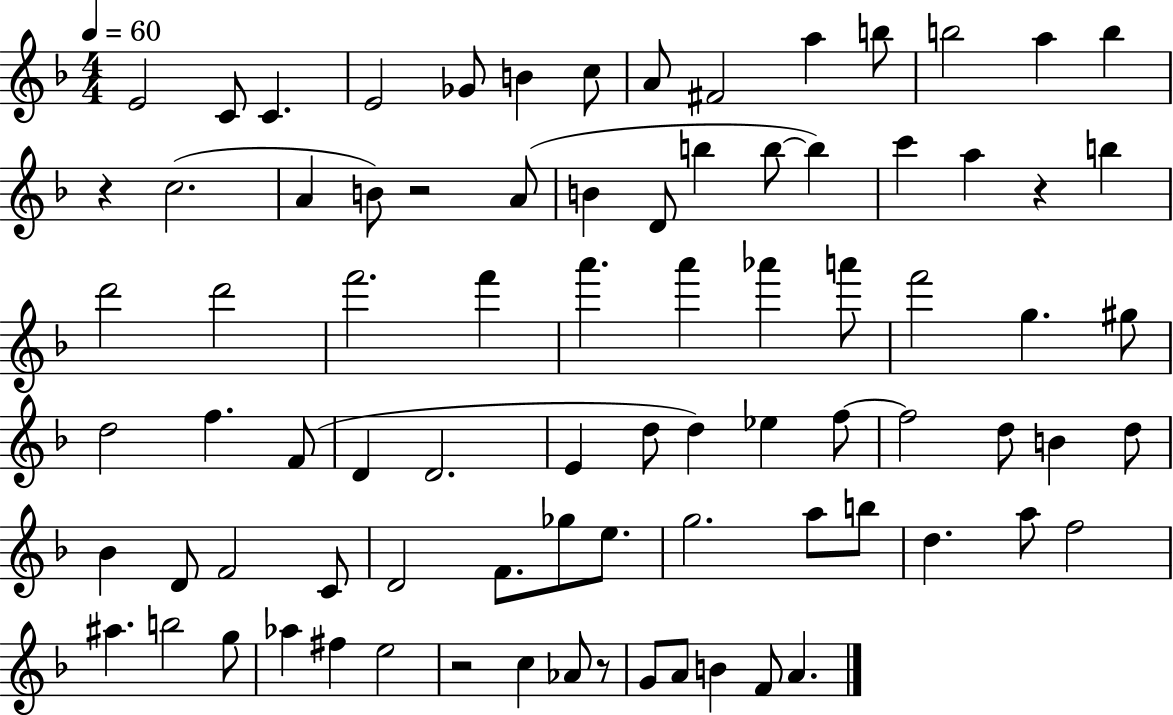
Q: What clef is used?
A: treble